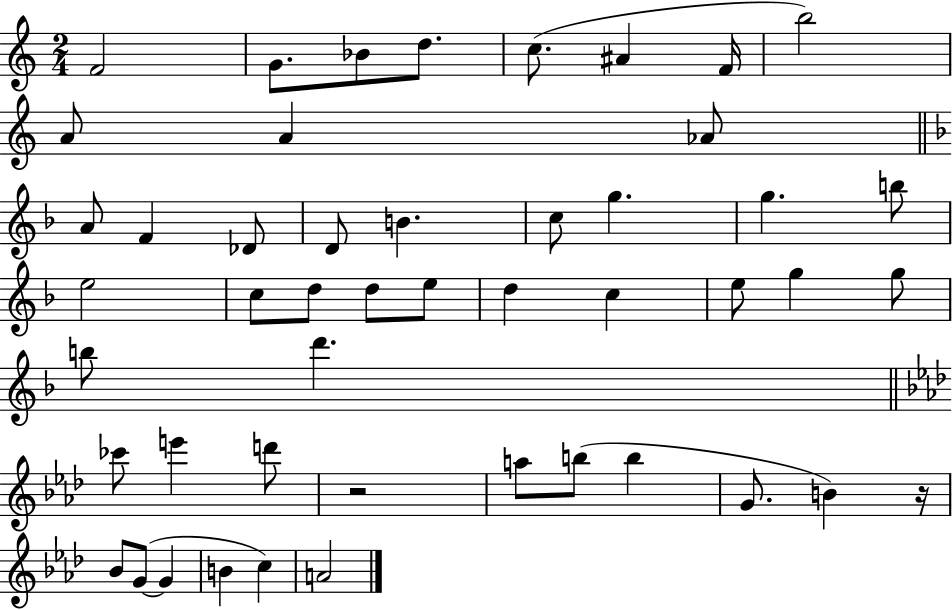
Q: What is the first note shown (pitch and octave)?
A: F4